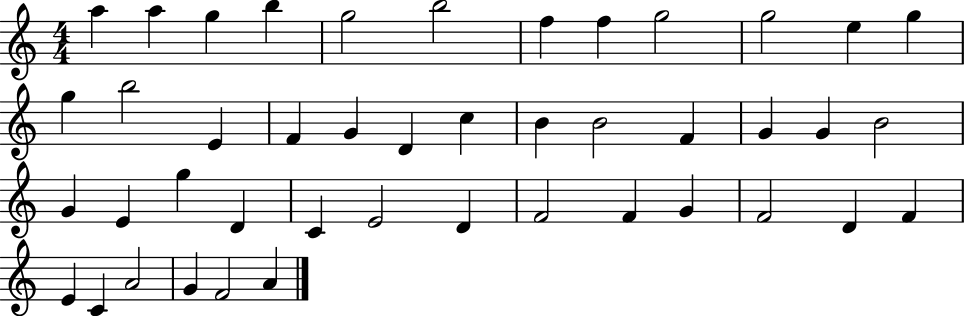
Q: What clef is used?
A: treble